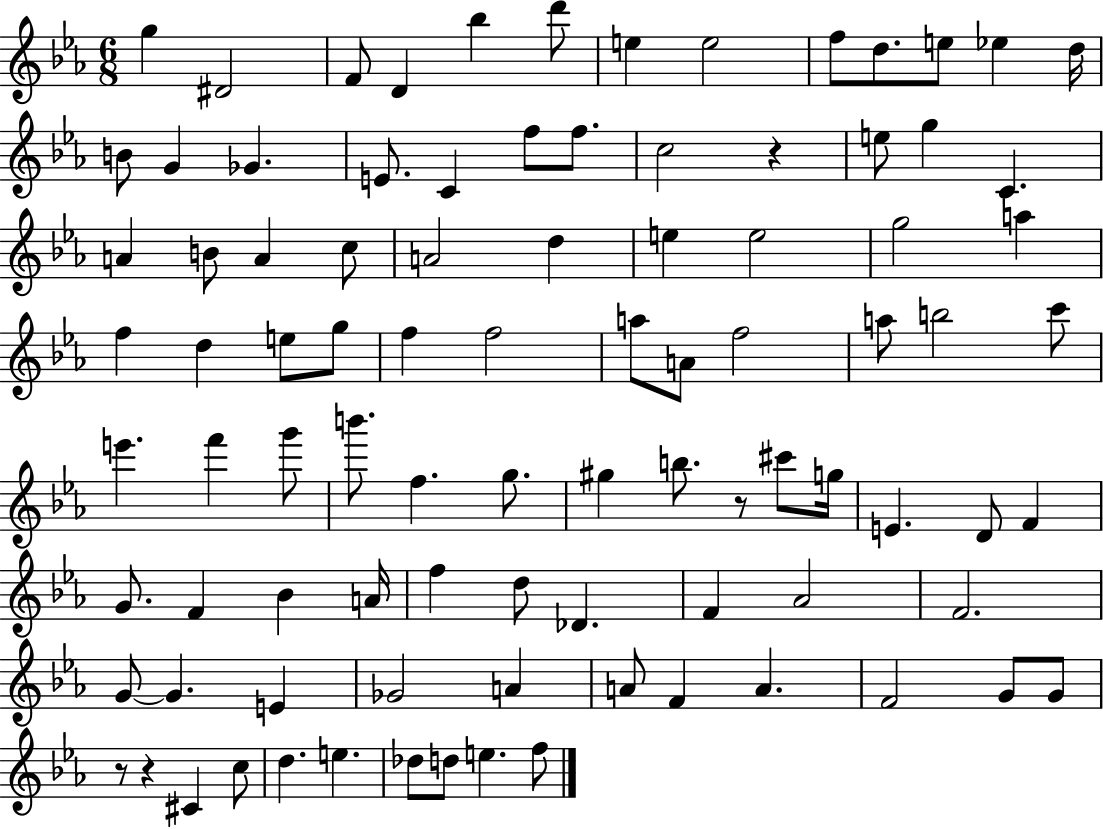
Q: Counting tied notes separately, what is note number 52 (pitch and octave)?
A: G5